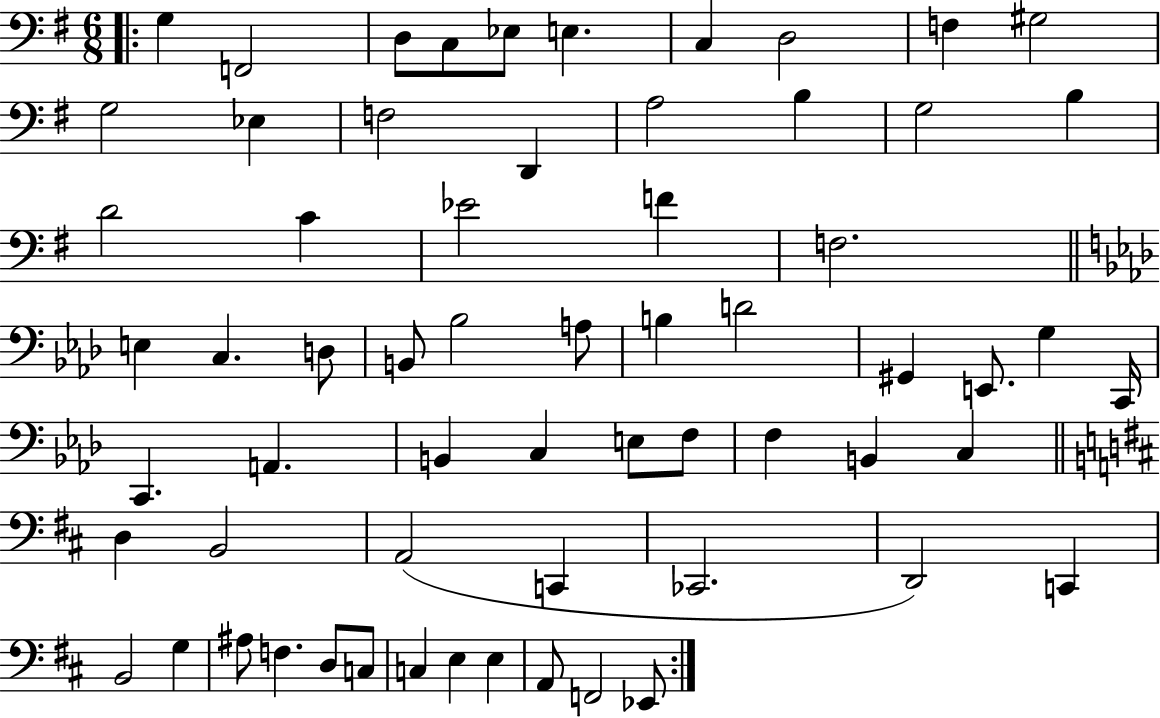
{
  \clef bass
  \numericTimeSignature
  \time 6/8
  \key g \major
  \repeat volta 2 { \bar ".|:" g4 f,2 | d8 c8 ees8 e4. | c4 d2 | f4 gis2 | \break g2 ees4 | f2 d,4 | a2 b4 | g2 b4 | \break d'2 c'4 | ees'2 f'4 | f2. | \bar "||" \break \key f \minor e4 c4. d8 | b,8 bes2 a8 | b4 d'2 | gis,4 e,8. g4 c,16 | \break c,4. a,4. | b,4 c4 e8 f8 | f4 b,4 c4 | \bar "||" \break \key b \minor d4 b,2 | a,2( c,4 | ces,2. | d,2) c,4 | \break b,2 g4 | ais8 f4. d8 c8 | c4 e4 e4 | a,8 f,2 ees,8 | \break }
}